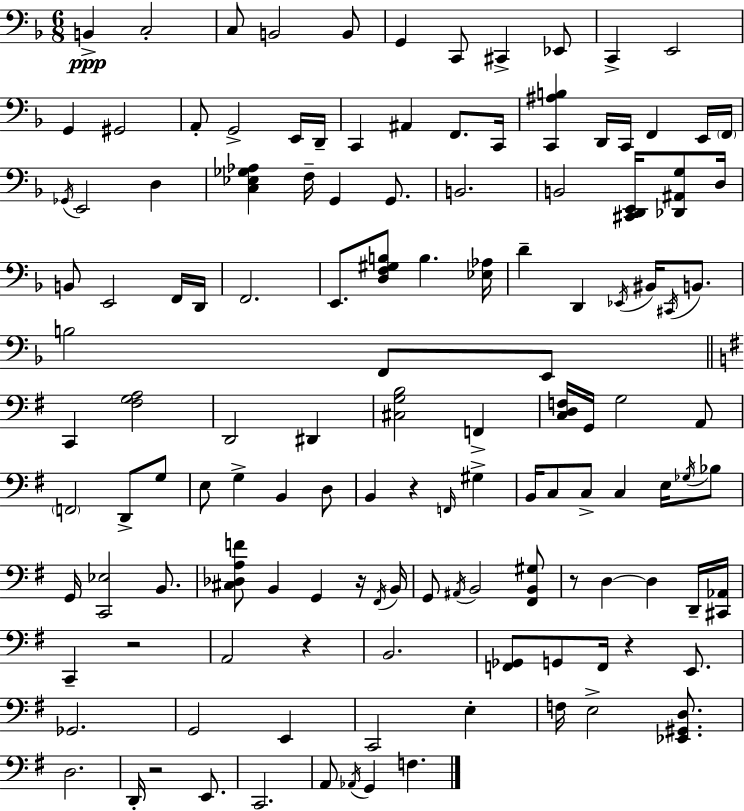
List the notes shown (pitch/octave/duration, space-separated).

B2/q C3/h C3/e B2/h B2/e G2/q C2/e C#2/q Eb2/e C2/q E2/h G2/q G#2/h A2/e G2/h E2/s D2/s C2/q A#2/q F2/e. C2/s [C2,A#3,B3]/q D2/s C2/s F2/q E2/s F2/s {Gb2/s} E2/h D3/q [C3,Eb3,Gb3,Ab3]/q F3/s G2/q G2/e. B2/h. B2/h [C#2,D2,E2]/s [Db2,A#2,G3]/e D3/s B2/e E2/h F2/s D2/s F2/h. E2/e. [D3,F3,G#3,B3]/e B3/q. [Eb3,Ab3]/s D4/q D2/q {Eb2/s} B#2/s {C#2/s} B2/e. B3/h F2/e E2/e C2/q [F#3,G3,A3]/h D2/h D#2/q [C#3,G3,B3]/h F2/q [C3,D3,F3]/s G2/s G3/h A2/e F2/h D2/e G3/e E3/e G3/q B2/q D3/e B2/q R/q {F2/s} G#3/q B2/s C3/e C3/e C3/q E3/s {Gb3/s} Bb3/e G2/s [C2,Eb3]/h B2/e. [C#3,Db3,A3,F4]/e B2/q G2/q R/s {F#2/s} B2/s G2/e {A#2/s} B2/h [F#2,B2,G#3]/e R/e D3/q D3/q D2/s [C#2,Ab2]/s C2/q R/h A2/h R/q B2/h. [F2,Gb2]/e G2/e F2/s R/q E2/e. Gb2/h. G2/h E2/q C2/h E3/q F3/s E3/h [Eb2,G#2,D3]/e. D3/h. D2/s R/h E2/e. C2/h. A2/e {Ab2/s} G2/q F3/q.